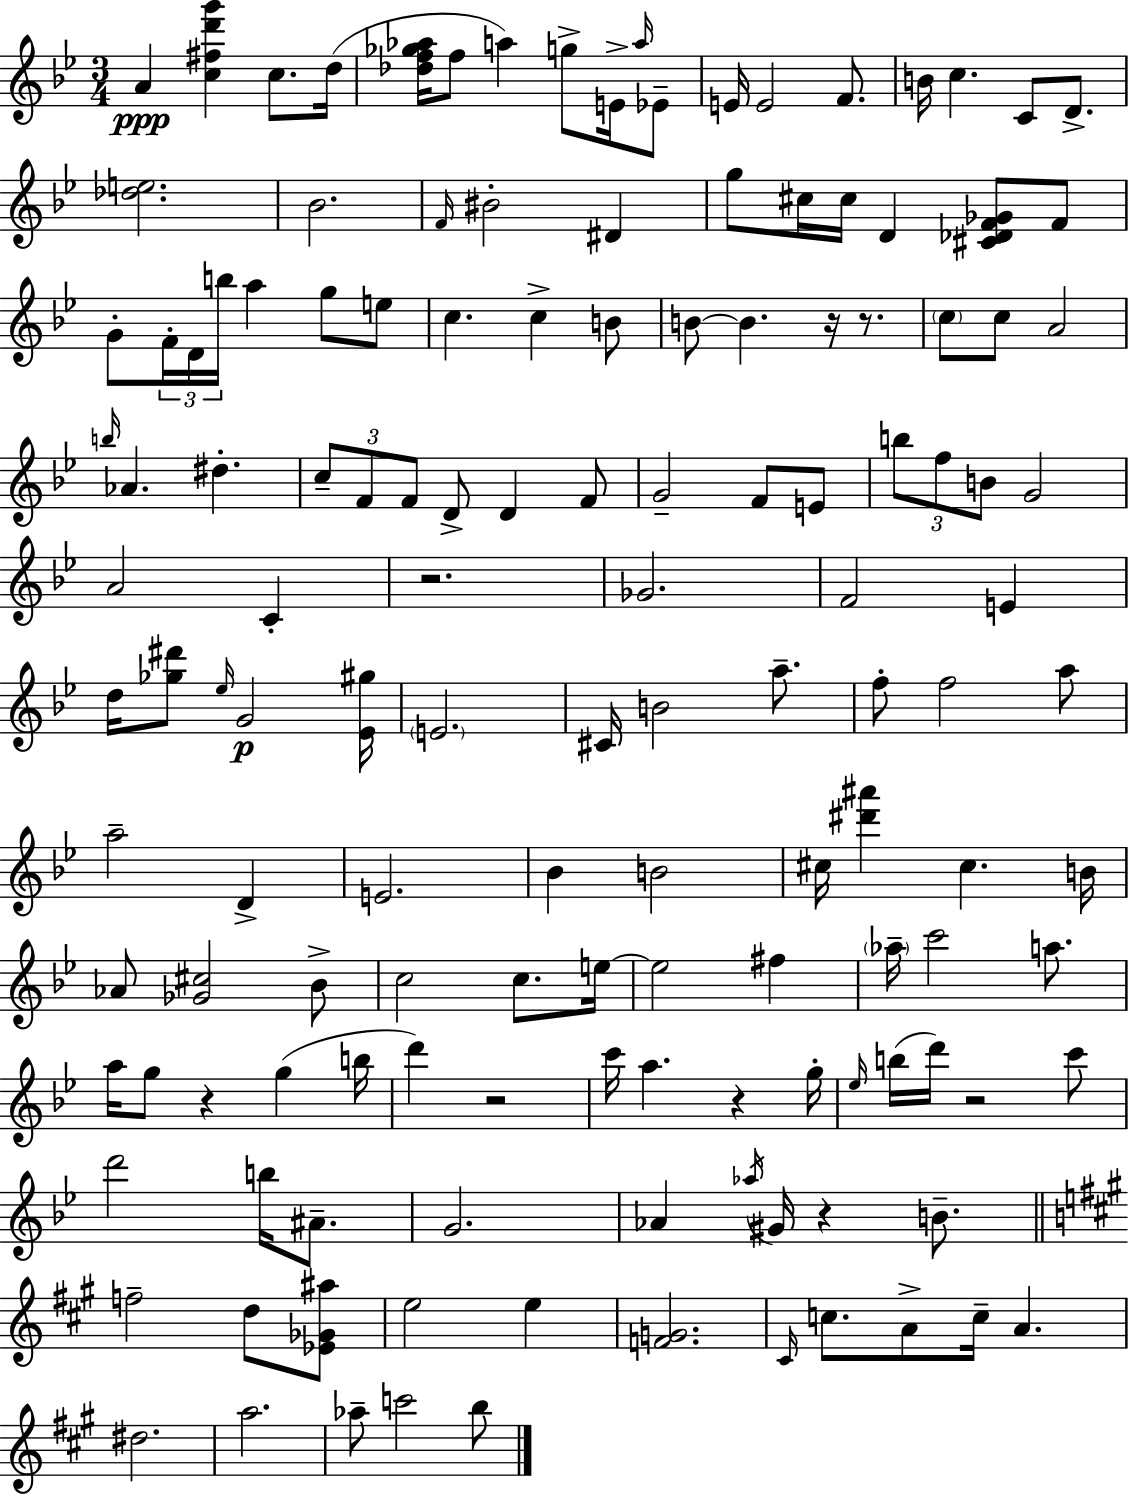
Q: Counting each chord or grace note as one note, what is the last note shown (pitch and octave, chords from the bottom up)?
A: B5